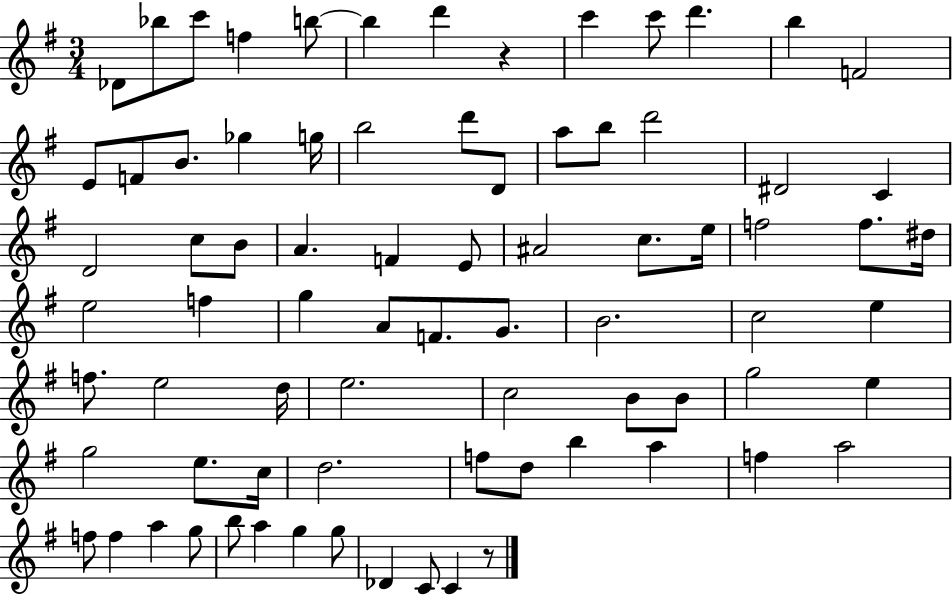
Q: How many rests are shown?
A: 2